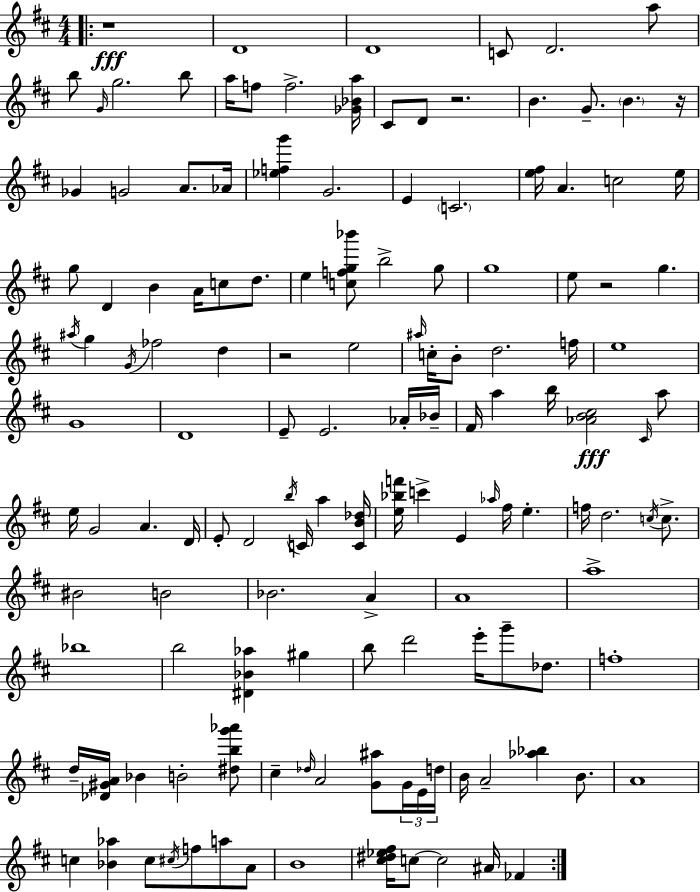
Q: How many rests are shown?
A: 5